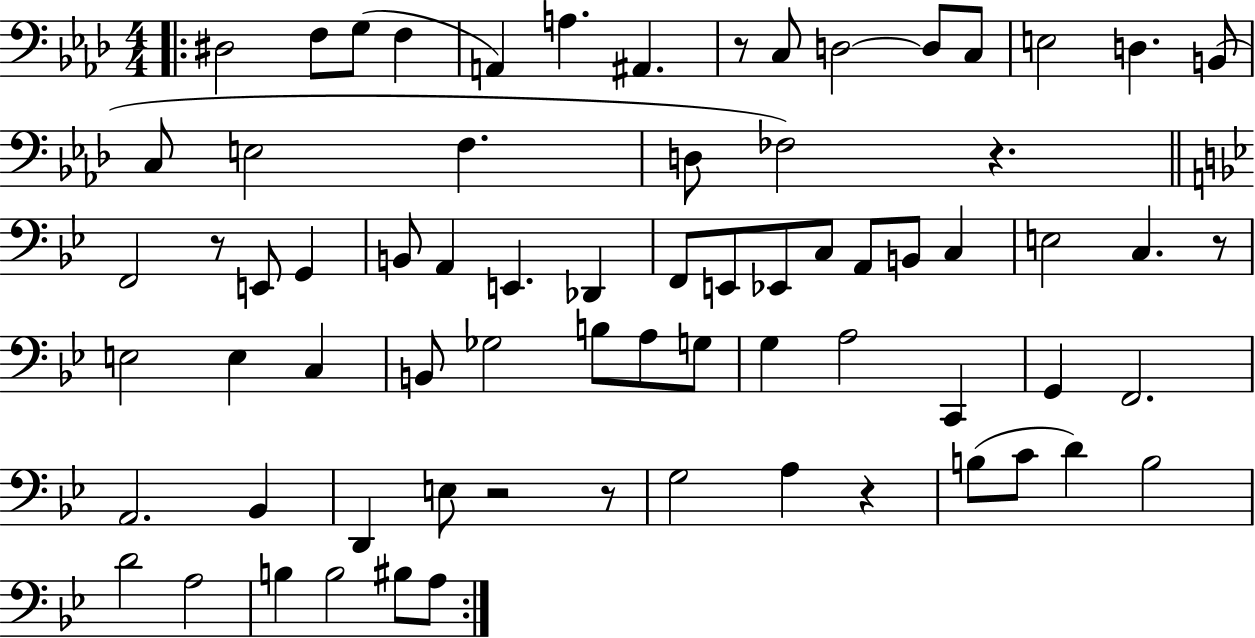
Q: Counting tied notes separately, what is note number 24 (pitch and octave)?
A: A2